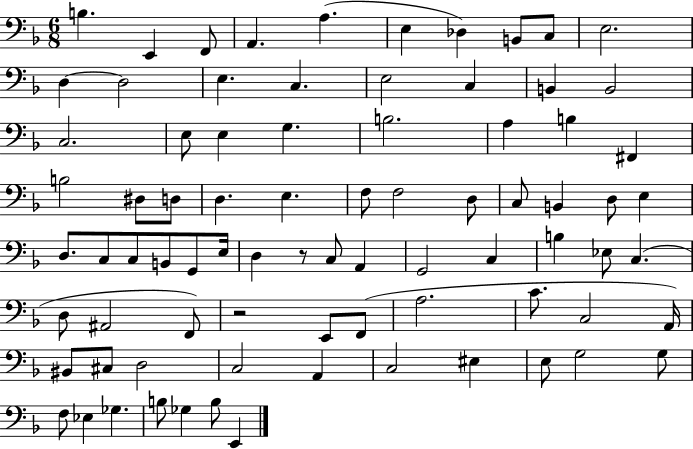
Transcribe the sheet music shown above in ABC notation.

X:1
T:
M:6/8
L:1/8
K:F clef=bass
=B,3 E,,2 F,, | A,,3 (A,3 | E,2 _D,2) =B,, C, | E,6 |
D,2- D,4 | E,3 C,3 | E,4 C,2 | =B,,2 =B,,4 |
C,6 | E, E,2 G,3 | =B,6 | A,2 =B,2 ^F,,2 |
=B,4 ^D, =D, | D,3 E,3 | F, F,4 D, | C, =B,,2 D, E,2 |
D,3/2 C, C, =B,, G,, E,/2 | D,2 z C, A,,2 | G,,4 C,2 | =B,2 _E, (C,3 |
D, ^A,,4 F,,) | z4 E,, (F,, | A,6 | C3/2 C,4 A,,/2) |
^B,, ^C, D,4 | C,4 A,,2 | C,4 ^E,2 | E, G,4 G, |
F, _E,2 _G,3 | =B, _G,2 =B, E,,2 |]